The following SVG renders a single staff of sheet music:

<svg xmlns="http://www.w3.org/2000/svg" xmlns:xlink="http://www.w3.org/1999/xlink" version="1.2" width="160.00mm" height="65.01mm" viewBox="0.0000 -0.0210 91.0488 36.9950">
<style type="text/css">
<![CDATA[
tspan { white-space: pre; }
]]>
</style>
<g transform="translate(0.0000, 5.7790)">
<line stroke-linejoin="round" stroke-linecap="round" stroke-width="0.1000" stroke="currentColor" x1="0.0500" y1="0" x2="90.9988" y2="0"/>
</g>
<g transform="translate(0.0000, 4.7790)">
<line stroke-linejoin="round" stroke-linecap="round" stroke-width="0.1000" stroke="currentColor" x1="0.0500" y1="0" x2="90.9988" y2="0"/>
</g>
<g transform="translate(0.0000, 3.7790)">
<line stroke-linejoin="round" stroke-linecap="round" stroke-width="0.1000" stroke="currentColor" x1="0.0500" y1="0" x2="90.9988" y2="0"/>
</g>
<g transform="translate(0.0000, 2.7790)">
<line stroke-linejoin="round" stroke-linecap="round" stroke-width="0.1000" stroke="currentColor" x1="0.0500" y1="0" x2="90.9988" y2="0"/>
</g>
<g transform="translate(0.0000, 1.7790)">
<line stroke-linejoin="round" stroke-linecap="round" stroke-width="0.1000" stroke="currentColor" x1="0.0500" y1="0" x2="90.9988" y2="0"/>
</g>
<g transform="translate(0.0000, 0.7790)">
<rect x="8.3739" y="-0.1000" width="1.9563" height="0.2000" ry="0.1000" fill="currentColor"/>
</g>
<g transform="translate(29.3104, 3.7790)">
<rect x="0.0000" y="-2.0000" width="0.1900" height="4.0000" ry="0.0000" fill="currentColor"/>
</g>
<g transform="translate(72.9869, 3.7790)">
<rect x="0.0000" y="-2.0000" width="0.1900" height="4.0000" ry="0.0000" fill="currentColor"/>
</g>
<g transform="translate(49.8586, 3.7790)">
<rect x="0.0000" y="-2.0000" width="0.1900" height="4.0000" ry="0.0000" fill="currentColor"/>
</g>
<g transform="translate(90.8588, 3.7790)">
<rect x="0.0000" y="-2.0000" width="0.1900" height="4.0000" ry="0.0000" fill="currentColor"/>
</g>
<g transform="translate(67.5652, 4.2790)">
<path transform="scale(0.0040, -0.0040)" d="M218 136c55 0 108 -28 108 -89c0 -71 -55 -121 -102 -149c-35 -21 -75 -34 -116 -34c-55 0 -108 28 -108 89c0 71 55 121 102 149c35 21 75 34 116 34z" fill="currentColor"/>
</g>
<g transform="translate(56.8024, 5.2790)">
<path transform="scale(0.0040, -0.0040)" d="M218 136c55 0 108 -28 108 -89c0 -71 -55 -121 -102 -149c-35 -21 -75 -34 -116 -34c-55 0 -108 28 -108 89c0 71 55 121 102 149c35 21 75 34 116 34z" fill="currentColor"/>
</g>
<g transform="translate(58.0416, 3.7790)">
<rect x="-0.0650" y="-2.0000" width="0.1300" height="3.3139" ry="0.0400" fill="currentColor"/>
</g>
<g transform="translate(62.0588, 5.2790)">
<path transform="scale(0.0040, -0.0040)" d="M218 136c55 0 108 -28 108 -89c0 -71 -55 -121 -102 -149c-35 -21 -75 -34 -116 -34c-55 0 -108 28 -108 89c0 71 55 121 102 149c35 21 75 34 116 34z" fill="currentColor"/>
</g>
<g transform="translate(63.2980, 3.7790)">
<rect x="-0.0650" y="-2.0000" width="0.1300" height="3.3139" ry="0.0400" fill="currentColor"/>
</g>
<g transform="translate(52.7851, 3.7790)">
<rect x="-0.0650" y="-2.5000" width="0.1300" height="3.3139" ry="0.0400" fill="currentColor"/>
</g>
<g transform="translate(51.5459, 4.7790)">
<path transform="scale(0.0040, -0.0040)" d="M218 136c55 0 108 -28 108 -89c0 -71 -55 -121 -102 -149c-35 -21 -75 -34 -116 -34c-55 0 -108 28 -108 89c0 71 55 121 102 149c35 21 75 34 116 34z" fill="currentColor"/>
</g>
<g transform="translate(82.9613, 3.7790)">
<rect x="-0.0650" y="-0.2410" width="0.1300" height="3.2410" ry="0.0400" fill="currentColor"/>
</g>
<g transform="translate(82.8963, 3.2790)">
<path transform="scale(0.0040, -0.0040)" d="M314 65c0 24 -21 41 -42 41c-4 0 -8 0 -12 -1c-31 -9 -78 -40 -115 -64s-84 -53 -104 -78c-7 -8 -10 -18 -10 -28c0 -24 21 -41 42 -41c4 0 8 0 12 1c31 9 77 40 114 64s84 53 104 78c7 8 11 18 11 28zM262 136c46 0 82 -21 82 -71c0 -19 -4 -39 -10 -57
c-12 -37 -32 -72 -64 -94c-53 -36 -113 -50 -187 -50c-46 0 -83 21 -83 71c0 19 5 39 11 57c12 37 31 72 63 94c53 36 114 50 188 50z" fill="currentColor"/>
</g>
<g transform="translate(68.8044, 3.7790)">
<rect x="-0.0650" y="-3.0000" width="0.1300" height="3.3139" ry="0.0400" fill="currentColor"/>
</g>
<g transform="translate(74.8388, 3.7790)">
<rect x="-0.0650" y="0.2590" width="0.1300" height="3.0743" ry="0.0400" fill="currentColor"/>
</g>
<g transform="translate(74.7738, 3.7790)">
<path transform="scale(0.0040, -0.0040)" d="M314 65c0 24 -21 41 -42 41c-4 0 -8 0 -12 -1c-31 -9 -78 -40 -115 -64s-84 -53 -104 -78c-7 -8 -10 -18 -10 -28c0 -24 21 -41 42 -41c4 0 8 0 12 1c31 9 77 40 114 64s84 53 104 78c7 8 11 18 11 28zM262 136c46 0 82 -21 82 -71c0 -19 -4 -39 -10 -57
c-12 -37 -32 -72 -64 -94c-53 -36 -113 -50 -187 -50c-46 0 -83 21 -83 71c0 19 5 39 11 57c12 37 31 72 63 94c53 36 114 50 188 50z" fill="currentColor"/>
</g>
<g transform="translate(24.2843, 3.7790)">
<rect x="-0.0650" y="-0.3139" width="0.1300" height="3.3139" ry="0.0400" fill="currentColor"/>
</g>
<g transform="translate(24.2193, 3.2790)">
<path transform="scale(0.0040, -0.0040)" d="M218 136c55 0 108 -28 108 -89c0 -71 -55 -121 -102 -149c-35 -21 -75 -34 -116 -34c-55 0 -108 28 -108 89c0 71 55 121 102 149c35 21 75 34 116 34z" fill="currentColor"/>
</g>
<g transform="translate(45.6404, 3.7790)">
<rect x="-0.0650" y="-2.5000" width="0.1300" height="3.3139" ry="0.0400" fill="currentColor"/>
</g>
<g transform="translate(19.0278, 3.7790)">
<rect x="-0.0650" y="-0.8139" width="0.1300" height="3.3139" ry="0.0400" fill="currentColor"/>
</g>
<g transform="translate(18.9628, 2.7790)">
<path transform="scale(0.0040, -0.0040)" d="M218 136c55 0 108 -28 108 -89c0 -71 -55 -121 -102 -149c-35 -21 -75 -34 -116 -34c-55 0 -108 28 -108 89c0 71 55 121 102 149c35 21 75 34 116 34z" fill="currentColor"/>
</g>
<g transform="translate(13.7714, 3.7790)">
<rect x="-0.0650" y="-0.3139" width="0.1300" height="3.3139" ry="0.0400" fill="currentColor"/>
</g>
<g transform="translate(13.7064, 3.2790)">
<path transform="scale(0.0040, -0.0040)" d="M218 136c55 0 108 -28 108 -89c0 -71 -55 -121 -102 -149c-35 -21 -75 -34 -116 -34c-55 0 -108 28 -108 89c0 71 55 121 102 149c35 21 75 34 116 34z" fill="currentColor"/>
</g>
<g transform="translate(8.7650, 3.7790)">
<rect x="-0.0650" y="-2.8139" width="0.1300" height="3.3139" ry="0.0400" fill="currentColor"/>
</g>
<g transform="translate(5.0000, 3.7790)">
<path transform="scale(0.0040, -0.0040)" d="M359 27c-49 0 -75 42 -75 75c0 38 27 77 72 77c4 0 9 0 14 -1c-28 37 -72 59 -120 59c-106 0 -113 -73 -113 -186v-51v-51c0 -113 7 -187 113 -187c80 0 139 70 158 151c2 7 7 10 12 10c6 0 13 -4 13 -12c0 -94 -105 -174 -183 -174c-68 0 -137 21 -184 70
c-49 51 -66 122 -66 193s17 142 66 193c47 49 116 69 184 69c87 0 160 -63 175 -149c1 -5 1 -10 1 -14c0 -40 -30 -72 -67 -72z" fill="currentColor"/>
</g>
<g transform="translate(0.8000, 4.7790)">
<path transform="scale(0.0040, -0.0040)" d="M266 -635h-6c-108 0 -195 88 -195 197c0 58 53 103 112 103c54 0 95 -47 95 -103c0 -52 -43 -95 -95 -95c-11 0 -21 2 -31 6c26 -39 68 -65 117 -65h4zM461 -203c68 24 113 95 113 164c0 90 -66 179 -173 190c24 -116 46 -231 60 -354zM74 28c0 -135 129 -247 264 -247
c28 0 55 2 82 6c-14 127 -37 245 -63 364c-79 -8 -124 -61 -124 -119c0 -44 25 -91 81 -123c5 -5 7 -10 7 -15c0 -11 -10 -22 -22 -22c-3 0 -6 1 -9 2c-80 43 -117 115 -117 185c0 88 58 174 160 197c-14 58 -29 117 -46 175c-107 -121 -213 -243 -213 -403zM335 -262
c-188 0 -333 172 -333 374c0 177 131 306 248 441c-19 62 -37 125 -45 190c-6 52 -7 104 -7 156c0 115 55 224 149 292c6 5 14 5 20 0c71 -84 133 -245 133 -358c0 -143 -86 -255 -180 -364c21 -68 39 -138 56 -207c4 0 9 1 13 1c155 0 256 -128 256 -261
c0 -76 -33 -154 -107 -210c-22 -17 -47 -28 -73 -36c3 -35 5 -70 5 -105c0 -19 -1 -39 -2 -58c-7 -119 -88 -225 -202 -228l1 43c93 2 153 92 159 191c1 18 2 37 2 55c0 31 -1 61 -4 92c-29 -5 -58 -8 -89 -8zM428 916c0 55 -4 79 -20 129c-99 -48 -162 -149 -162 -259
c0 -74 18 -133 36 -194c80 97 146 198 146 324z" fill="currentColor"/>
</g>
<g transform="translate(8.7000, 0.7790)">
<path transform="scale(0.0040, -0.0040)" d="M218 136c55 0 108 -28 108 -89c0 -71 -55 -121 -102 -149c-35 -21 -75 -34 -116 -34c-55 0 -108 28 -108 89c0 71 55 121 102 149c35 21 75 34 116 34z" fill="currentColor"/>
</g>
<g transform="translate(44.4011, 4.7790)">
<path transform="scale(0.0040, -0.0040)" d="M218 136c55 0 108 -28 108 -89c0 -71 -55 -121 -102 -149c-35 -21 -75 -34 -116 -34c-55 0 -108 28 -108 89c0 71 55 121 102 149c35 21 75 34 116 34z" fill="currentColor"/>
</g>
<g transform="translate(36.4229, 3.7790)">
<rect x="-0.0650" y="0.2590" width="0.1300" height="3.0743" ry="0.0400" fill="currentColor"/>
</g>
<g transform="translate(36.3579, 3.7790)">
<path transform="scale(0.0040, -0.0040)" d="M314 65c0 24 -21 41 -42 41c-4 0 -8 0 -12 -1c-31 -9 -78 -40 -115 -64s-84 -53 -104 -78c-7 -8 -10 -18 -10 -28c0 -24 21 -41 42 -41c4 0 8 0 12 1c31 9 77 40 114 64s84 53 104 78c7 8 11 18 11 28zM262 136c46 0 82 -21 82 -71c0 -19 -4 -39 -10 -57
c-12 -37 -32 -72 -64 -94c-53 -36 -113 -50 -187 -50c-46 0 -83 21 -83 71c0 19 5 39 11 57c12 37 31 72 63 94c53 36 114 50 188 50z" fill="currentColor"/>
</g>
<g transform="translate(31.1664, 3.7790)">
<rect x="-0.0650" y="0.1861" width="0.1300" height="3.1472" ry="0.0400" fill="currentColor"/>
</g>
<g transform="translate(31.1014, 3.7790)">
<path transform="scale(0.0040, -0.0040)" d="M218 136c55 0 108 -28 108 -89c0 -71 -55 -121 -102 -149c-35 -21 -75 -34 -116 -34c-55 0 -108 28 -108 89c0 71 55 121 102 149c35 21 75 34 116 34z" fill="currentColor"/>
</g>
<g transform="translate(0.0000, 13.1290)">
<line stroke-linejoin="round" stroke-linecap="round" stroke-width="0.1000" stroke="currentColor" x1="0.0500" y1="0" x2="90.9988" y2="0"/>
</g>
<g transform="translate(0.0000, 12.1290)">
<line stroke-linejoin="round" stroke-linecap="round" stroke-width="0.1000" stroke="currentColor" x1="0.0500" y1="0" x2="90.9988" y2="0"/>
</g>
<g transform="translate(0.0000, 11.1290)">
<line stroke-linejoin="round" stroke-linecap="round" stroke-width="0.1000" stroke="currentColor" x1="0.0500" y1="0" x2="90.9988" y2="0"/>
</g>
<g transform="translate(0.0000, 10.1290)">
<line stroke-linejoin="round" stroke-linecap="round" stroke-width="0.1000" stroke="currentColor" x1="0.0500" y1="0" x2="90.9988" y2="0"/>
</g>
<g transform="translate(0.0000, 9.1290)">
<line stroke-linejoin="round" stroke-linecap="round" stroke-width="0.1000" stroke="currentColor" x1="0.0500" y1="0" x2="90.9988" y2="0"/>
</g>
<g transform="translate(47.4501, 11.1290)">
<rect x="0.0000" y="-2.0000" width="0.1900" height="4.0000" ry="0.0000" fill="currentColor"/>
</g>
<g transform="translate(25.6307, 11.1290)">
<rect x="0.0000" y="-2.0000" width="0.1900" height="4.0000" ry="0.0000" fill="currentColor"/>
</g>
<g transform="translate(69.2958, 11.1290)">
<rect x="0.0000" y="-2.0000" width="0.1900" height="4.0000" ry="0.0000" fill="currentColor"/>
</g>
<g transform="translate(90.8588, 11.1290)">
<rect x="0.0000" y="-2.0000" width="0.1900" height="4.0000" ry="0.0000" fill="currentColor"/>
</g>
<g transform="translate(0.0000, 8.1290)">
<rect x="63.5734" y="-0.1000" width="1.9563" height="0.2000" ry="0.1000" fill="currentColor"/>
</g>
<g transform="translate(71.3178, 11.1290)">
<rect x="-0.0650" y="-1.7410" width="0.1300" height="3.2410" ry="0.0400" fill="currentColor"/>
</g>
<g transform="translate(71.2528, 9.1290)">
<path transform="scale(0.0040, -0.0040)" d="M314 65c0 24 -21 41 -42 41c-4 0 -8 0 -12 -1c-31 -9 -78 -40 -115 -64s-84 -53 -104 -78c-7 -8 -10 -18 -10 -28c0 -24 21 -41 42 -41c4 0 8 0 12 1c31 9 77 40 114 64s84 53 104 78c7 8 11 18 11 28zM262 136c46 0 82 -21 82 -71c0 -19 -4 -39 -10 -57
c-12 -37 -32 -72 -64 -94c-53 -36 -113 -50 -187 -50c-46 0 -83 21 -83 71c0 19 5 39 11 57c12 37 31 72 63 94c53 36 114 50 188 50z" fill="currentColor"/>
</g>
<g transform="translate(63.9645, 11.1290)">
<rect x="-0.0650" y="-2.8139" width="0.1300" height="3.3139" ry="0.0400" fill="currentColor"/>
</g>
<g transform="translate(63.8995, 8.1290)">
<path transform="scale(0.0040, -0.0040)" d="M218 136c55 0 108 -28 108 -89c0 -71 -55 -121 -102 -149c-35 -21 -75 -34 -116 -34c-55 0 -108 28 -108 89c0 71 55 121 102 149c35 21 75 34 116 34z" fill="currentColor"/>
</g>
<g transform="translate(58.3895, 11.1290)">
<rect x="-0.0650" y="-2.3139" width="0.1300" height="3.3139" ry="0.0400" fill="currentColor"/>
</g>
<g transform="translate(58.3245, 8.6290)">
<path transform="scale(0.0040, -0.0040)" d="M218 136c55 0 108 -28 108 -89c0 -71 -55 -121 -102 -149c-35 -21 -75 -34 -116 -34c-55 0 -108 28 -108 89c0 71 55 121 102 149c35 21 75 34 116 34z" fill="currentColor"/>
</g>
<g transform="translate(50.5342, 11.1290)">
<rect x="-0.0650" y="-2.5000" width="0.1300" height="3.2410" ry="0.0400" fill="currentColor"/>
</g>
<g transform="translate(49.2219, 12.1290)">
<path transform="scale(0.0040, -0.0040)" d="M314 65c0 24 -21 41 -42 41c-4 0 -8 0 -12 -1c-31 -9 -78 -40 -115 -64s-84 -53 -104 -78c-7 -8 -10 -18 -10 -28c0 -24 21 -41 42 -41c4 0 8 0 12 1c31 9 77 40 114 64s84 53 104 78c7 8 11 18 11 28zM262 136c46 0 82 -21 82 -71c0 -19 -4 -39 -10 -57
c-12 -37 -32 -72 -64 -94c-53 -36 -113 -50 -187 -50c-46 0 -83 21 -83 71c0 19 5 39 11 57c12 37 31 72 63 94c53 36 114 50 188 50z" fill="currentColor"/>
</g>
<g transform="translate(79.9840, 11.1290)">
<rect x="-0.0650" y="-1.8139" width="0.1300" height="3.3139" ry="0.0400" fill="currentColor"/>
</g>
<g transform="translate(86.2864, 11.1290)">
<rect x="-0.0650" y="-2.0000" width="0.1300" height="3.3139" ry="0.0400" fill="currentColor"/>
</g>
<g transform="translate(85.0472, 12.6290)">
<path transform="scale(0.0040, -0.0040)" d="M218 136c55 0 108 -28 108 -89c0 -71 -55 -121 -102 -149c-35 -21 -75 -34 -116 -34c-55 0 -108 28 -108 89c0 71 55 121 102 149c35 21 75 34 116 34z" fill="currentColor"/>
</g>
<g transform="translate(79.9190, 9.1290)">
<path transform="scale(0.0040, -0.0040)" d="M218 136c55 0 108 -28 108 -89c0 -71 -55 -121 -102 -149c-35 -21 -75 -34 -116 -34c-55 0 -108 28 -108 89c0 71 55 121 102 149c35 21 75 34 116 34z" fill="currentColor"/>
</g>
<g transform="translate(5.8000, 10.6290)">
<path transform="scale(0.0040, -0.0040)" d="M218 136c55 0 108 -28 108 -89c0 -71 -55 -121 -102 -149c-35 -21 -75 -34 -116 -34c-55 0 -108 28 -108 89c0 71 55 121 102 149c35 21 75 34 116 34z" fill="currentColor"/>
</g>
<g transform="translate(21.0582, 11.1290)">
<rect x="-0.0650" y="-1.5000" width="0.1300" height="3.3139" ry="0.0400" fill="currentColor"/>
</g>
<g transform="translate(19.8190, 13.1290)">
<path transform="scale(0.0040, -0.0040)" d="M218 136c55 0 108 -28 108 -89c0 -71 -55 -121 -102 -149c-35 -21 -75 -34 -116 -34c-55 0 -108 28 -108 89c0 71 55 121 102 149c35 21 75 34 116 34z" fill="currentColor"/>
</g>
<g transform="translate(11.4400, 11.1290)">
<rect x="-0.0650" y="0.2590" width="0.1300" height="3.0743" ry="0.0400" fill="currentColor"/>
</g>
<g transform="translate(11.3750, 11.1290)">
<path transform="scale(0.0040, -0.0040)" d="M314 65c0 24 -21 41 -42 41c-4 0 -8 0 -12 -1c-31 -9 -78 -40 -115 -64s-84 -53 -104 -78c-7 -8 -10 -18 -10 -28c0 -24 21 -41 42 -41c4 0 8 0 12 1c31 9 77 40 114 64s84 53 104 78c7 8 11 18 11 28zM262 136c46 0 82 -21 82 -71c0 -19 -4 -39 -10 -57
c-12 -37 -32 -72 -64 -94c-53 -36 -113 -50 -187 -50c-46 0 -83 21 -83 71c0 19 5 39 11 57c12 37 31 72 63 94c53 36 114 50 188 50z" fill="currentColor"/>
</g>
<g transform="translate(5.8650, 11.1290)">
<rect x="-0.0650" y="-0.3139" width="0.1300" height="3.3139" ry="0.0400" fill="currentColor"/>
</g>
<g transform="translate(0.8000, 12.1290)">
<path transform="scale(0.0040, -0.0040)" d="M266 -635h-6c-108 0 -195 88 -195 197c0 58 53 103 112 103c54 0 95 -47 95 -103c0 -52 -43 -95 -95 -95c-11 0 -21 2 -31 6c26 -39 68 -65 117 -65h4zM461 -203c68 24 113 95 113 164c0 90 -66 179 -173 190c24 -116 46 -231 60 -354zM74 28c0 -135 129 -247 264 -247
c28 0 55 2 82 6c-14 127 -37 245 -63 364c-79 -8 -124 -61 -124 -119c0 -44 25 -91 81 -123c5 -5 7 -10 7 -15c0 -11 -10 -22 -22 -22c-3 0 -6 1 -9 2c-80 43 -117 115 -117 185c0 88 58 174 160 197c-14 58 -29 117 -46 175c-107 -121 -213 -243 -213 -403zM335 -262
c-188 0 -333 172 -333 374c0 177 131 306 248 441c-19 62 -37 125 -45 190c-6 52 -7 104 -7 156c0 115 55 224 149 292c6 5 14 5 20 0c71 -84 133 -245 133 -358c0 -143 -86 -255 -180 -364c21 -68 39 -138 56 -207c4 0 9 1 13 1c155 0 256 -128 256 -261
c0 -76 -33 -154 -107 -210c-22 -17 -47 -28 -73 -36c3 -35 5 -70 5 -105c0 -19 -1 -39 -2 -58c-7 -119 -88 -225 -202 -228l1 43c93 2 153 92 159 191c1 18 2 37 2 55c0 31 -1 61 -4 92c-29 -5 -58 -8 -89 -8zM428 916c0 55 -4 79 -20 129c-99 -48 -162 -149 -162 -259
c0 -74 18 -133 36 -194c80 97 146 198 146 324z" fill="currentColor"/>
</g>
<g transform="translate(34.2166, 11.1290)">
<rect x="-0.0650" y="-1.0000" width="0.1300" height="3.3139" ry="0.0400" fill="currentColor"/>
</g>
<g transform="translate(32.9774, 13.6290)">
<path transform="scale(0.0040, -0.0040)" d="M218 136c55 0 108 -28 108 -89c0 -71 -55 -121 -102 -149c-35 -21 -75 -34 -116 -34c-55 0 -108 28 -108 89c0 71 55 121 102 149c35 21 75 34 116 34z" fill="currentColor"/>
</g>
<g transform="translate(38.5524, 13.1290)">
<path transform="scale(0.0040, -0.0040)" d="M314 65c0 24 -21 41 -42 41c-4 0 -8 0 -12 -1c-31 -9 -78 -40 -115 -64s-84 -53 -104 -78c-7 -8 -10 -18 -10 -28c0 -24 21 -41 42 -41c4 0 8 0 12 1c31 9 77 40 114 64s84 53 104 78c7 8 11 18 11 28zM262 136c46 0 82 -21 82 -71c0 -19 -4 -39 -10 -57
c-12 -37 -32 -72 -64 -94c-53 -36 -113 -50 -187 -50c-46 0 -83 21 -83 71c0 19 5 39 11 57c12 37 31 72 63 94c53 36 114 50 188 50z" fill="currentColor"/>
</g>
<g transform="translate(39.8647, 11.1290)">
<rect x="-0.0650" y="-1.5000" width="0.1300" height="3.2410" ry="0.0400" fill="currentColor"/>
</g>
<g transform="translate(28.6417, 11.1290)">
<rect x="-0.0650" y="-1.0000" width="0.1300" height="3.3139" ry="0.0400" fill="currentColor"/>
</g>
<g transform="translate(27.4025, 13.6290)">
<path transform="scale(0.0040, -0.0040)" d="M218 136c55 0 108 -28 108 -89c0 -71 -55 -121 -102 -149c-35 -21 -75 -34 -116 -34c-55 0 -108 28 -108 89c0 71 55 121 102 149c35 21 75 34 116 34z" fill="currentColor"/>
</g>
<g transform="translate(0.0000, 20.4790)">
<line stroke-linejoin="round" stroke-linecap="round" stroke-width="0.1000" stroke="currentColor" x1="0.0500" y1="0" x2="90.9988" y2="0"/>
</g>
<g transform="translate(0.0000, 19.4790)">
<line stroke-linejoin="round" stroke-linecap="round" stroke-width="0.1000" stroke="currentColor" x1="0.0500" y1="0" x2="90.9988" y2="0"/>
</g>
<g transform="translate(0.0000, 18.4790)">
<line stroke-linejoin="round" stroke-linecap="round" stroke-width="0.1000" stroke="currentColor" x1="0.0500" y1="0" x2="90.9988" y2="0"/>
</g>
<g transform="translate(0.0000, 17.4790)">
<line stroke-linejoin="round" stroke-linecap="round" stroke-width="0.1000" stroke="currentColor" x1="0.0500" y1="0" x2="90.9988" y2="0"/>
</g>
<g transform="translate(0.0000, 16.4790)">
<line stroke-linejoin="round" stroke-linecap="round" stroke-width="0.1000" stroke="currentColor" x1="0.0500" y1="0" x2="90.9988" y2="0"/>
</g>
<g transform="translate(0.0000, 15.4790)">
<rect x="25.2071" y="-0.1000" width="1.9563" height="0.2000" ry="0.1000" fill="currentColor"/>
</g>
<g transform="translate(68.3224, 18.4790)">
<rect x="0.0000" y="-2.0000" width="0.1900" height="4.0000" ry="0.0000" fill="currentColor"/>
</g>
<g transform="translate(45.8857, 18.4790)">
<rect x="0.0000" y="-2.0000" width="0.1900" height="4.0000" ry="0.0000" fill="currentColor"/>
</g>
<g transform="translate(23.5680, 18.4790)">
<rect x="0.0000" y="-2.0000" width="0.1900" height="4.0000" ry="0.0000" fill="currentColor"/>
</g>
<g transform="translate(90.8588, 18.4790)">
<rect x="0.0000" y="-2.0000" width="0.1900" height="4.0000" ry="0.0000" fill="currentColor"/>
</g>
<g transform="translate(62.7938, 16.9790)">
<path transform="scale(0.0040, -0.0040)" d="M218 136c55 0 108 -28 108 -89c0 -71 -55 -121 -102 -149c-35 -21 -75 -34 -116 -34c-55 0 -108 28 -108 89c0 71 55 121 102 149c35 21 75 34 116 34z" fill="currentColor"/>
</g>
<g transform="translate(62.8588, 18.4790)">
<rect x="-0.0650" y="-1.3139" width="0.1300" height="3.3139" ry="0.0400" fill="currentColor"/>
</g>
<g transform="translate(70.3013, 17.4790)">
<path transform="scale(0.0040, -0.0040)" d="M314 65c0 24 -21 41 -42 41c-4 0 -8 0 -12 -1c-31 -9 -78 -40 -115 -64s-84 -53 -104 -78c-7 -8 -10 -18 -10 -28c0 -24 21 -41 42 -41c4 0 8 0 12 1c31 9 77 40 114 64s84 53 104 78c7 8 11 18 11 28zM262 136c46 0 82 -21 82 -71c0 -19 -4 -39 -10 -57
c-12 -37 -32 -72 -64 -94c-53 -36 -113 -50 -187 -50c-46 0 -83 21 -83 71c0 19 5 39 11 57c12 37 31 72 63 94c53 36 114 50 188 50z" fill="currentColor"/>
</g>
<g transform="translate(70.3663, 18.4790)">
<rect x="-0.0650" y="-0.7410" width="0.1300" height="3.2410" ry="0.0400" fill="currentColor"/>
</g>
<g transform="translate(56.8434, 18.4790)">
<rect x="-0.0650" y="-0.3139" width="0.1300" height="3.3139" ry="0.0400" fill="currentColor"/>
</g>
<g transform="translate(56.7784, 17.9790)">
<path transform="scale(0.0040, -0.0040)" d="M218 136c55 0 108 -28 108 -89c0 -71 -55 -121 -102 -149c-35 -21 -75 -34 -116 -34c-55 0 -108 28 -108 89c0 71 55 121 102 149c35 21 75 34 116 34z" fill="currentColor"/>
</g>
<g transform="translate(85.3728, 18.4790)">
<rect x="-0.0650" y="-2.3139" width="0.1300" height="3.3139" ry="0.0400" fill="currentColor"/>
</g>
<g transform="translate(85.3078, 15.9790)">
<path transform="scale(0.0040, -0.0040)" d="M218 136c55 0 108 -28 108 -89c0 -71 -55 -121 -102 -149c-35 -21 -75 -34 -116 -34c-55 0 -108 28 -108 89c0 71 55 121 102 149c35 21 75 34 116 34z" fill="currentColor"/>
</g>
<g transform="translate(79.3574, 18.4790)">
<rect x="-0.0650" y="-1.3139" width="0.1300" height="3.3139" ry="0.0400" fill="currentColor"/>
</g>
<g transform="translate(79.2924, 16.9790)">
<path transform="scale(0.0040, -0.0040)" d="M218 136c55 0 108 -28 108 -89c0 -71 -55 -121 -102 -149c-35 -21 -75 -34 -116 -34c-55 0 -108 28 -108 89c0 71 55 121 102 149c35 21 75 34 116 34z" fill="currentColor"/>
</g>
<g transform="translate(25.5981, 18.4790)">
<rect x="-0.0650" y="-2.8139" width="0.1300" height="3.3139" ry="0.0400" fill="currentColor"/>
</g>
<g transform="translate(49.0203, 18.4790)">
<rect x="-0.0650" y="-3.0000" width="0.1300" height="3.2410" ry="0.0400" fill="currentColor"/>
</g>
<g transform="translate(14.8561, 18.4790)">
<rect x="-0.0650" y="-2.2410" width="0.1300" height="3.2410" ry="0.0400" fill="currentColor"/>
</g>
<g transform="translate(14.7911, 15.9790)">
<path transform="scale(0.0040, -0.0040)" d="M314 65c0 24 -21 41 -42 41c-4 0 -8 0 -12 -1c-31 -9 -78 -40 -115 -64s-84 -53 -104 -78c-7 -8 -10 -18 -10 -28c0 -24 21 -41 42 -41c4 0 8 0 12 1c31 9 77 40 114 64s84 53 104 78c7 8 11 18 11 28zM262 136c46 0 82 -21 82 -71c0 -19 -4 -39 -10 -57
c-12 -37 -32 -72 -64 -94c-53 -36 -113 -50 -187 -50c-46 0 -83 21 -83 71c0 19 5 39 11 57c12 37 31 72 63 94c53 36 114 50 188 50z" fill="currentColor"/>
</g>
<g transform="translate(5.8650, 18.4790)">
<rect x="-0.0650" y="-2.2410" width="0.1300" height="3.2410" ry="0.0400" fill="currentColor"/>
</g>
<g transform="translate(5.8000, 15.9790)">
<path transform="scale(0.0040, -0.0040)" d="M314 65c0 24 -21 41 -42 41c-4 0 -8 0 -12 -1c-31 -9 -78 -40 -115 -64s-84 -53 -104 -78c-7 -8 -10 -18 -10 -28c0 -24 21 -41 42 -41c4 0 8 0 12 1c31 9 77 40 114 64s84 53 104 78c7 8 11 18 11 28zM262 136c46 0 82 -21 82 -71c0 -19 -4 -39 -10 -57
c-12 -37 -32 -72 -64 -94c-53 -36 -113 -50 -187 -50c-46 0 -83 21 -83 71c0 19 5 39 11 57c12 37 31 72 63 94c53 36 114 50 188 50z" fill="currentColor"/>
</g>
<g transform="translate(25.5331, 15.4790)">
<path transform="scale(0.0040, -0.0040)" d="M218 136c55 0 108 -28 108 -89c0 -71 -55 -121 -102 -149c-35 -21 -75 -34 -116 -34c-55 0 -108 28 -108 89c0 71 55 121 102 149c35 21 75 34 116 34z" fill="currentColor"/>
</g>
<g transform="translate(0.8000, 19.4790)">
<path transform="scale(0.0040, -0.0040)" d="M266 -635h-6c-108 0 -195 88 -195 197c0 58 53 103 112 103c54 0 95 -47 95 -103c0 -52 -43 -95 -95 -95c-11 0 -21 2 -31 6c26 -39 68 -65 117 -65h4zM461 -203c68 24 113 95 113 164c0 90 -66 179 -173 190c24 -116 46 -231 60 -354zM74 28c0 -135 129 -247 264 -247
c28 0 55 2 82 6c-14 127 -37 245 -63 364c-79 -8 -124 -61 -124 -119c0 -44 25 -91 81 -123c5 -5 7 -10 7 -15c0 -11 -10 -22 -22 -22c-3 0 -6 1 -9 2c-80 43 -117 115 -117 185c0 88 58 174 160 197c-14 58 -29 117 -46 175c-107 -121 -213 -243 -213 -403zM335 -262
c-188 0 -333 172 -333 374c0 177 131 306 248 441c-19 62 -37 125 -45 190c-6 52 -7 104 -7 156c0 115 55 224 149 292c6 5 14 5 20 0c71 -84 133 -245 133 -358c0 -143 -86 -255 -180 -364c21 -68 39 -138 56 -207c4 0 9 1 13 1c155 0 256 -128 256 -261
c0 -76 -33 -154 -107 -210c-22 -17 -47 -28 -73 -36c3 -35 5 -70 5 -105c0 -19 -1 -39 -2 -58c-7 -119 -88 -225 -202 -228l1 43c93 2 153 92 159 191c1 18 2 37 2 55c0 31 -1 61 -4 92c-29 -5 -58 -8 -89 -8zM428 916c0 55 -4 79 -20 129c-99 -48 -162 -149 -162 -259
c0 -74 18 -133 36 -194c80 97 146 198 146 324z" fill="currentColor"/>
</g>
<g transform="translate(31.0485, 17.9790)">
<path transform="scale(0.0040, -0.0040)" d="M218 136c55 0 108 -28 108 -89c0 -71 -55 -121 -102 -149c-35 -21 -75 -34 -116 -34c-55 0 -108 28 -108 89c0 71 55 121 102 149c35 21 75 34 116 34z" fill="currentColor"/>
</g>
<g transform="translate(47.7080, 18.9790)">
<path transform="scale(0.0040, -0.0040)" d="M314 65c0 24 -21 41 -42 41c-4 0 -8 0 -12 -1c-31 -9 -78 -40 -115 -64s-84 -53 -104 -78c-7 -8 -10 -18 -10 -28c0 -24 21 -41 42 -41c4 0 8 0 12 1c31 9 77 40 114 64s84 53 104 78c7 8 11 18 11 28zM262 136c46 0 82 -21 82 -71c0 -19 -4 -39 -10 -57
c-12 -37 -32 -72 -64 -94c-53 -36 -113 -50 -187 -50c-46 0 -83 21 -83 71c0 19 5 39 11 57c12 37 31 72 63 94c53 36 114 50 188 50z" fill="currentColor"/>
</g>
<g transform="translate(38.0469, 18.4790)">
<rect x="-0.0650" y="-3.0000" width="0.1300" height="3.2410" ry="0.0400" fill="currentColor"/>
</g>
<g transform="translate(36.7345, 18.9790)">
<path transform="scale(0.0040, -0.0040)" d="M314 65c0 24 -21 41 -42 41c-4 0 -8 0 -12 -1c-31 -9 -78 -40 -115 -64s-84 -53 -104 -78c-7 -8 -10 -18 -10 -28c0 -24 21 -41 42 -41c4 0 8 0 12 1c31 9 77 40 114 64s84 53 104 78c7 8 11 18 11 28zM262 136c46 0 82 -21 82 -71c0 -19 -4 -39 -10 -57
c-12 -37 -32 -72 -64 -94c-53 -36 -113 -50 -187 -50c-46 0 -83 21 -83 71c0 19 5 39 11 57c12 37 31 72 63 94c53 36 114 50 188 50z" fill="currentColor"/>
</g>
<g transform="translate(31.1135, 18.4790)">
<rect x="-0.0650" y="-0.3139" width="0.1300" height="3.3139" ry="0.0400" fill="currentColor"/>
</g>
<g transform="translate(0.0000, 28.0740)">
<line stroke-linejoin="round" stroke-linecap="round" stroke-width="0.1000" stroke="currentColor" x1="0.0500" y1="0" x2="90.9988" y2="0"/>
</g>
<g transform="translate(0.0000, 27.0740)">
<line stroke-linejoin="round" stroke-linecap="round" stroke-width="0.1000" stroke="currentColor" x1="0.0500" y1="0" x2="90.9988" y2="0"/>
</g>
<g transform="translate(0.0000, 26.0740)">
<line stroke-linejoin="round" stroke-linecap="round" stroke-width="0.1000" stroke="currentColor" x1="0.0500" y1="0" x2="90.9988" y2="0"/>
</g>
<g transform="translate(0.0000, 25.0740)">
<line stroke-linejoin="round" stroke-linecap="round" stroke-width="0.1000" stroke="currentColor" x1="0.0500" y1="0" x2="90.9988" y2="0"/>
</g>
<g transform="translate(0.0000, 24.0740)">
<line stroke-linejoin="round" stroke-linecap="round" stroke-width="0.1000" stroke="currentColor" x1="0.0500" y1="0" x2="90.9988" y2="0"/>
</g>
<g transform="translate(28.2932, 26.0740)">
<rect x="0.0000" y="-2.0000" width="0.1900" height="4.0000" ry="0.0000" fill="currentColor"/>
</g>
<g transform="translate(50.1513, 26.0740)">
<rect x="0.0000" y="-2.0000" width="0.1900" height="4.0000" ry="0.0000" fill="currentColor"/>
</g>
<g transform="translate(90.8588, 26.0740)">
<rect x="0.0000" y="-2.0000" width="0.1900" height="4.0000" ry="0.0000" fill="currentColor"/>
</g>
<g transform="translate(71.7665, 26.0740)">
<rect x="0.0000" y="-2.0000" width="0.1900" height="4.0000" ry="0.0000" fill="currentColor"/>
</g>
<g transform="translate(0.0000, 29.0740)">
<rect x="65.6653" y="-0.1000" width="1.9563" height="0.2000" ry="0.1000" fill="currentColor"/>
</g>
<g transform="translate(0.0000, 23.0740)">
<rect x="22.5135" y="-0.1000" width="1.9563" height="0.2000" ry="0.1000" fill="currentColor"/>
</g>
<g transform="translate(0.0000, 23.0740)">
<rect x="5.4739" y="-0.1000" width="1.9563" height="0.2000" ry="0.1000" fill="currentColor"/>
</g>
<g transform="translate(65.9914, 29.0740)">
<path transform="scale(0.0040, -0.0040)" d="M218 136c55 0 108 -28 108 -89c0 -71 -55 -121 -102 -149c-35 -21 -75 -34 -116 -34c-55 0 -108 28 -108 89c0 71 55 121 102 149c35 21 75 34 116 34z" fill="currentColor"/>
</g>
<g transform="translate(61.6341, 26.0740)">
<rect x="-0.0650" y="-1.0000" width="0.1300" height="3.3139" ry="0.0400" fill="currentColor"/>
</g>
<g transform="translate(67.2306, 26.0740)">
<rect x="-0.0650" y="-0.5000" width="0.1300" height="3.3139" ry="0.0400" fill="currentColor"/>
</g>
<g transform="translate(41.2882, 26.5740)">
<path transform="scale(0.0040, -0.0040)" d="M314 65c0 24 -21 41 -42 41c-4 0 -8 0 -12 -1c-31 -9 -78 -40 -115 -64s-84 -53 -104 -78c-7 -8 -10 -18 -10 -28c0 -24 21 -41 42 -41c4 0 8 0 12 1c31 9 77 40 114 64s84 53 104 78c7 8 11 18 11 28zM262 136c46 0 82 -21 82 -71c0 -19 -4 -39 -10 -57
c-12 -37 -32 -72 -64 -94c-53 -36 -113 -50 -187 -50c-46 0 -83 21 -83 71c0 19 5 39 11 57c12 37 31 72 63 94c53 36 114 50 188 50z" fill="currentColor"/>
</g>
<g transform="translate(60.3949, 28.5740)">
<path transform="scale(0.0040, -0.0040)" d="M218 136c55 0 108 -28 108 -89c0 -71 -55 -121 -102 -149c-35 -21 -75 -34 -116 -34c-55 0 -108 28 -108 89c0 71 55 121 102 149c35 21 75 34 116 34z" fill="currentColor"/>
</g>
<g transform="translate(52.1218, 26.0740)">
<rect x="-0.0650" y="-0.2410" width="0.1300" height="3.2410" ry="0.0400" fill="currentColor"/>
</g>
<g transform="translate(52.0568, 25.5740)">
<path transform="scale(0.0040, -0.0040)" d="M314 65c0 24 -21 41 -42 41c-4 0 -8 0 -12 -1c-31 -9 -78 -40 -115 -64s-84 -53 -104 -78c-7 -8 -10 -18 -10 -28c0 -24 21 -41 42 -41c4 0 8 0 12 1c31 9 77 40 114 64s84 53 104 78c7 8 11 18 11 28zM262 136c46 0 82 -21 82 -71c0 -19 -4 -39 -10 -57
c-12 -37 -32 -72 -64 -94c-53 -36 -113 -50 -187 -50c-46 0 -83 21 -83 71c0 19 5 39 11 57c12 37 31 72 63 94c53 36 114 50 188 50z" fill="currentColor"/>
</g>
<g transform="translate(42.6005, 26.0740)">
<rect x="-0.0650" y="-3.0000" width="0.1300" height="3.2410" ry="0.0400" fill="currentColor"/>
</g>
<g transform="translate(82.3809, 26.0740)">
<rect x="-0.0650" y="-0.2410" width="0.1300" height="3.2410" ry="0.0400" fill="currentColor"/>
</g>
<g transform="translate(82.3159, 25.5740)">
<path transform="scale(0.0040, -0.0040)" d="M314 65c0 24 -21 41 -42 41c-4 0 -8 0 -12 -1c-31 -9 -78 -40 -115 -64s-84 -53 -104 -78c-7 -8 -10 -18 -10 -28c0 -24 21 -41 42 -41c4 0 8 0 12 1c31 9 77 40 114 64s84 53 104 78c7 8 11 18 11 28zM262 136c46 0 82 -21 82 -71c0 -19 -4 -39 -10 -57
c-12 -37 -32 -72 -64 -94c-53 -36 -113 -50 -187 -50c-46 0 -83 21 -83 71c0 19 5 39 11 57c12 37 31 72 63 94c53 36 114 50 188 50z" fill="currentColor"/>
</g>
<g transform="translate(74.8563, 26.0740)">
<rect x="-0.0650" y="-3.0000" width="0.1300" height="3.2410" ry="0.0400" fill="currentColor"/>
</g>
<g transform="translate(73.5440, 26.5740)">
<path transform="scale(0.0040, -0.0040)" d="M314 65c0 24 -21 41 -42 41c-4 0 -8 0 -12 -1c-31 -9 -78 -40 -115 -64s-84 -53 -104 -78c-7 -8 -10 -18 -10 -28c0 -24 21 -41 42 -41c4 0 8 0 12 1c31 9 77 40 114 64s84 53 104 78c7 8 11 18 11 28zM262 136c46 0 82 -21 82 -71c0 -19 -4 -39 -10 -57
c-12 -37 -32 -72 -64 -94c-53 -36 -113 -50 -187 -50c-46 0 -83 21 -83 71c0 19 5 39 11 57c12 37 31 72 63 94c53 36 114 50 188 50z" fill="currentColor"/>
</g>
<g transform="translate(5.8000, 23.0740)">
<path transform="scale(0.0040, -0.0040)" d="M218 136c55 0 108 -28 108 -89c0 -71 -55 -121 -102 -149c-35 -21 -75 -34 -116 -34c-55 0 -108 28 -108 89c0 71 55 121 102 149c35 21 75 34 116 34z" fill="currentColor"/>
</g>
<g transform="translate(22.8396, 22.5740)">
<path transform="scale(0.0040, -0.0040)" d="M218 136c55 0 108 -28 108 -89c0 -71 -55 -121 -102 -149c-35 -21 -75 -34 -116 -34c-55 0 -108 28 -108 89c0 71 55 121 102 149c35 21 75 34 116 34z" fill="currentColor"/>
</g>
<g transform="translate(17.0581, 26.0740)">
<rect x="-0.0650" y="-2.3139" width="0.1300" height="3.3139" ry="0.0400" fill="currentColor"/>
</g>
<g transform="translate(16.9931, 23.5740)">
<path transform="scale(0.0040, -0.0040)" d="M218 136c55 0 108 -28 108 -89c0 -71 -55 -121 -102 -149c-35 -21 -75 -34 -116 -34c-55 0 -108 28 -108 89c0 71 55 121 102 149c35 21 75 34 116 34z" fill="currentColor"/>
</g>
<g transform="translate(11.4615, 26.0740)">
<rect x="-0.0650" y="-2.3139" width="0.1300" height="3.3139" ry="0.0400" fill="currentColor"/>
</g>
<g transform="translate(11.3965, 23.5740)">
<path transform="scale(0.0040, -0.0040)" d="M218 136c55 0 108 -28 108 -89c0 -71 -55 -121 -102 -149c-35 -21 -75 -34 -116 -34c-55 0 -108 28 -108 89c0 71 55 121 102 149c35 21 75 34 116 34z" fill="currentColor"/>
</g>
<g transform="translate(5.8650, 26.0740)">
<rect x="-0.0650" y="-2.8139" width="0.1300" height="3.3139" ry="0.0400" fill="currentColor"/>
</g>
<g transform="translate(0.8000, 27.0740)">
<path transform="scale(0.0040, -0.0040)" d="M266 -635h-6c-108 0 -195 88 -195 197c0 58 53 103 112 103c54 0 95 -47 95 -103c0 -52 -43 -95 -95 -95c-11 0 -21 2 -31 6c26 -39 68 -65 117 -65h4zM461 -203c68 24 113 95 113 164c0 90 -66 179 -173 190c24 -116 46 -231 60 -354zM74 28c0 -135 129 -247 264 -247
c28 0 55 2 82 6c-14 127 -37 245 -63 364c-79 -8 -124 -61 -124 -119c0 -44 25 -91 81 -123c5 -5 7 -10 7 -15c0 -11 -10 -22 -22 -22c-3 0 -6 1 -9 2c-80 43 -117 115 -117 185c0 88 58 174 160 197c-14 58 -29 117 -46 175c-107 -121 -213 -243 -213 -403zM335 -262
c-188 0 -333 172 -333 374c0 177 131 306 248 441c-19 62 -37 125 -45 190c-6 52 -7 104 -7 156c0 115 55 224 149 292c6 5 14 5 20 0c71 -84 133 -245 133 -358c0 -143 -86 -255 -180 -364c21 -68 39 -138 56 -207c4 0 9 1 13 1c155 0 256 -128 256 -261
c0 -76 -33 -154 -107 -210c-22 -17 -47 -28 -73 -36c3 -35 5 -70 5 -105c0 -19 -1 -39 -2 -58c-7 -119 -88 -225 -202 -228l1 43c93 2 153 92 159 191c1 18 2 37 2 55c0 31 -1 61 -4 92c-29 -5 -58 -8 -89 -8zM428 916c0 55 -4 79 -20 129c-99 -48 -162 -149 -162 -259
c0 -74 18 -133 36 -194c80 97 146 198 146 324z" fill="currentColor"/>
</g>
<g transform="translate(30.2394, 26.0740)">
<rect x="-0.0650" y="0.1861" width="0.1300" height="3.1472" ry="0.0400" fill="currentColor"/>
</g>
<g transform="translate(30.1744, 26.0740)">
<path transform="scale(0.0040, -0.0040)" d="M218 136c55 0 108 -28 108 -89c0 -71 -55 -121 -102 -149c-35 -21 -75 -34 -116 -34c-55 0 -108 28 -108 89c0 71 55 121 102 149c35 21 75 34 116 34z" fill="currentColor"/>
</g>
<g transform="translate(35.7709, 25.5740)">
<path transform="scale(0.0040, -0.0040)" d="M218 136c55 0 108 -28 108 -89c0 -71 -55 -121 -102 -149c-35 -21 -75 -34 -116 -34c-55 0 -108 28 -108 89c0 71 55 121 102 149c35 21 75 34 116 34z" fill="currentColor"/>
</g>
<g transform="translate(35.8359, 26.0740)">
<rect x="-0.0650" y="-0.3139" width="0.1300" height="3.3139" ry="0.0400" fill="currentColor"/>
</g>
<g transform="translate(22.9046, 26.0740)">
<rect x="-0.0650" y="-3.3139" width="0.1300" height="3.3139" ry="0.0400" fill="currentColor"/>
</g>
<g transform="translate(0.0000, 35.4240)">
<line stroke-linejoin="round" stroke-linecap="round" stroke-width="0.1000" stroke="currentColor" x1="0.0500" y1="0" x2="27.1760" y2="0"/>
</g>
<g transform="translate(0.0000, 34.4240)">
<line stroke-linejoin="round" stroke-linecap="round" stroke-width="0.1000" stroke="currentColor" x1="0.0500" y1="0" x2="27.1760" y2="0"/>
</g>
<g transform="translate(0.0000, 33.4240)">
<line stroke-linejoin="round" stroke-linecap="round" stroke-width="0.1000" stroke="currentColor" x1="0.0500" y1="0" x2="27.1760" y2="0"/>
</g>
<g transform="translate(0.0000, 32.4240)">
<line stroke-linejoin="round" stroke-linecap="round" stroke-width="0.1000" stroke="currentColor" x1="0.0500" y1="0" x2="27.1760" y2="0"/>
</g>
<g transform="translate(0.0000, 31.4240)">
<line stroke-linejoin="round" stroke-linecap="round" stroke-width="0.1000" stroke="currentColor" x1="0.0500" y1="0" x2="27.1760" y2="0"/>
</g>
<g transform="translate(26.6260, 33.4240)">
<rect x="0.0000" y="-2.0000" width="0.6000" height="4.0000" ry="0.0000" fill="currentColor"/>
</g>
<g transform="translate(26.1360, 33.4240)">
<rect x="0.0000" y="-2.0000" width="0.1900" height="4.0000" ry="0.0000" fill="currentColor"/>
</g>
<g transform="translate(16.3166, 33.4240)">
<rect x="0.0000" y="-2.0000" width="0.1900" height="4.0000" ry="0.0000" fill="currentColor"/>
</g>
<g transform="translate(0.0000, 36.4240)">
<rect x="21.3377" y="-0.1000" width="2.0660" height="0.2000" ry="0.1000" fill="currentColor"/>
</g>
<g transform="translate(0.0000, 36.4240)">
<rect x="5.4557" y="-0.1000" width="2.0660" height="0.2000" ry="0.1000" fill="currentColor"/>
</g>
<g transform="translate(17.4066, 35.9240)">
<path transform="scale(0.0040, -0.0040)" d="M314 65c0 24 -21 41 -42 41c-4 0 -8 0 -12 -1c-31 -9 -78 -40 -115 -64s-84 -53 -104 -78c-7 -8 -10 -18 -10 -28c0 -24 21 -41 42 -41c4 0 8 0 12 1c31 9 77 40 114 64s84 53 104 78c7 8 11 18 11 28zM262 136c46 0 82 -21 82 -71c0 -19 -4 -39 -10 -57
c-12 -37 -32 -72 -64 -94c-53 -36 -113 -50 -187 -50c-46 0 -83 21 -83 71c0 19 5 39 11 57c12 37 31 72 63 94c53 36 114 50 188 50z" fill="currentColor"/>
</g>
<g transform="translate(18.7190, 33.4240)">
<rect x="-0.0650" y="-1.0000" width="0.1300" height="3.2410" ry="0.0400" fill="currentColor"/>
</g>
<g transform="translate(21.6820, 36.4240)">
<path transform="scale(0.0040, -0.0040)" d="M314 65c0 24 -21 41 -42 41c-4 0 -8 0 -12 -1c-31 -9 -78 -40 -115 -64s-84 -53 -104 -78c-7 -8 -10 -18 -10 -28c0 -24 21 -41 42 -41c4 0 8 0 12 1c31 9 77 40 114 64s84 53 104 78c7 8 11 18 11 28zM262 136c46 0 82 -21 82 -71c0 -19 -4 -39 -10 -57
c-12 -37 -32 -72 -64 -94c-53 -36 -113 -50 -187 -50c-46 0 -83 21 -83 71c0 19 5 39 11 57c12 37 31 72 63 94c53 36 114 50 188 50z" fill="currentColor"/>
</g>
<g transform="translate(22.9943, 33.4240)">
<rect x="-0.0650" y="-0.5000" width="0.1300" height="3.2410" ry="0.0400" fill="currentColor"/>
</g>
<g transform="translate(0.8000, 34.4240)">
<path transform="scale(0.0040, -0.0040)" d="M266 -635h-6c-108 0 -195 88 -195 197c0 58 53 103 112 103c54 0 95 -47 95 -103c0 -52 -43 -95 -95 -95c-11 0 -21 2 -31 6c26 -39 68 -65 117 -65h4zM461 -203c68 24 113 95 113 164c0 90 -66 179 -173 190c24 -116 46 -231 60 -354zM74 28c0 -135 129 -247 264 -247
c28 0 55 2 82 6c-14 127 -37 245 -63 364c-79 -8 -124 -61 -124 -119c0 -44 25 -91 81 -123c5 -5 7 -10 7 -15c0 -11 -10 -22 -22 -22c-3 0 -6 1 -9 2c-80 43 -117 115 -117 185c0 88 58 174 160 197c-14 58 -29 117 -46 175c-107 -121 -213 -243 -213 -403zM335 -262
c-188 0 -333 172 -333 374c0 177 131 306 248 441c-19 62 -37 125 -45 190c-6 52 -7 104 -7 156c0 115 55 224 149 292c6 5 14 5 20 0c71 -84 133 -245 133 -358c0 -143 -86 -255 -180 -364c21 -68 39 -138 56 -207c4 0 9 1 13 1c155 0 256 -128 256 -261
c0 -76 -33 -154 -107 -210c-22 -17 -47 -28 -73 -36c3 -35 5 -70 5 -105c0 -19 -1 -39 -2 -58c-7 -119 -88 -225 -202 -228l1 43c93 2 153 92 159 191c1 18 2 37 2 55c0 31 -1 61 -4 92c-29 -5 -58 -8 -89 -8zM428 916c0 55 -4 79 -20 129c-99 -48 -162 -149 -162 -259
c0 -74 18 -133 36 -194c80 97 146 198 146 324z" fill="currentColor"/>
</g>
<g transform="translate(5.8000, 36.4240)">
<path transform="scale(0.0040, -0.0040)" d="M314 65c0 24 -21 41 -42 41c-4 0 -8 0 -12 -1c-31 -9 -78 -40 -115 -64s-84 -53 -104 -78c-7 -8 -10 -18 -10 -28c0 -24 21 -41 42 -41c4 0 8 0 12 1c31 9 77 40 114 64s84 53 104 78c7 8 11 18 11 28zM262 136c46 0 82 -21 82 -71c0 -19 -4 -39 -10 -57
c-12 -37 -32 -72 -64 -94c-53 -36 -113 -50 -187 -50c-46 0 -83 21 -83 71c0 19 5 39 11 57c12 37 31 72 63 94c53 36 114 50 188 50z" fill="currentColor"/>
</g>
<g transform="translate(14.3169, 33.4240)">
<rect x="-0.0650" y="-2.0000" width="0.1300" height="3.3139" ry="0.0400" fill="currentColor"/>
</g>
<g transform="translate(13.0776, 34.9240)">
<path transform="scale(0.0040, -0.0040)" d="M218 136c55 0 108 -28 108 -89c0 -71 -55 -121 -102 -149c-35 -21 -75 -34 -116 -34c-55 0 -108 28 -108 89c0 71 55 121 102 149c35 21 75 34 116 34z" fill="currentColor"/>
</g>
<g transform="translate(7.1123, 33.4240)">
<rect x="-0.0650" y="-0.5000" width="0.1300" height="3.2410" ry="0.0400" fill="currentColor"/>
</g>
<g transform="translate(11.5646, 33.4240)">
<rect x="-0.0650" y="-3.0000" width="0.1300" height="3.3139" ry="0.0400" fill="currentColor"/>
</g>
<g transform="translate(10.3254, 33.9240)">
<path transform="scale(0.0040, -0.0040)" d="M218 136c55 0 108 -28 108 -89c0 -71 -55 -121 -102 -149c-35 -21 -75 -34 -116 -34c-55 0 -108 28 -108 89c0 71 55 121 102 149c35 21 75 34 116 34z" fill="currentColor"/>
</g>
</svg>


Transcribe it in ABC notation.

X:1
T:
M:C
L:1/8
K:C
a2 c2 d2 c2 | B2 B4 G2 | G2 F2 F2 A2 | B4 c4 |
c2 B4 E2 | D2 D2 E4 | G4 g2 a2 | f4 f2 F2 |
g4 g4 | a2 c2 A4 | A4 c2 e2 | d4 e2 g2 |
a2 g2 g2 b2 | B2 c2 A4 | c4 D2 C2 | A4 c4 |
C4 A2 F2 | D4 C4 |]